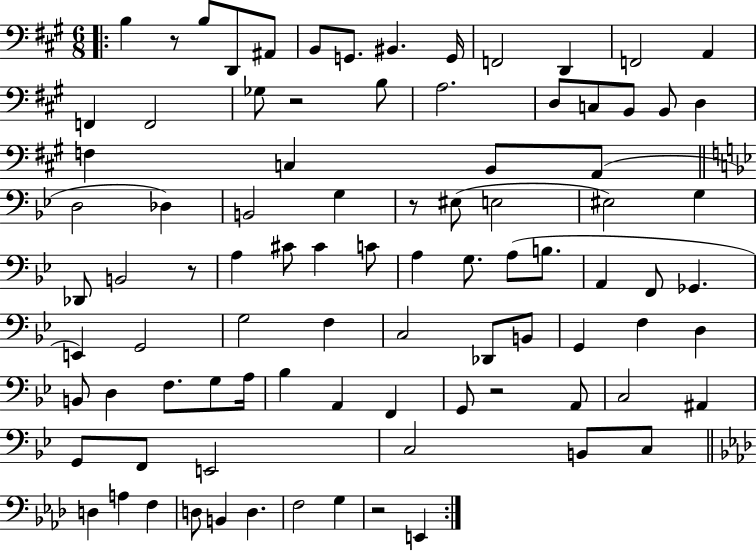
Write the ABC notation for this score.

X:1
T:
M:6/8
L:1/8
K:A clef=bass
|: B,2 z B, D,, ^A,, | B,, =G,,3/2 ^B,,3 =G,,/2 | =F,,4 D,,2 | =F,,4 A,,2 |
=F,,2 =F,,4 | _G, z4 B, | A,6 | D, =C, B,, B,, D,2 |
=F,2 =C,2 B,, (A,, ||
K:Gm clef=bass
D,4 _D,2) | =B,,4 G,2 | z (^E, =E,4 | ^E,4) G,2 |
_D,, =B,,4 z | A,2 ^C ^C2 =C | A,2 G,3/2 (A, =B,3/2 | A,,2 F,, _G,,3 |
=E,,2) G,,4 | G,4 F,2 | C,4 _D,, =B,, | G,,2 F,2 D,2 |
=B,, D,2 F,3/2 G, A,/2 | B,2 A,,2 F,,2 | G,, z4 A,, | C,4 ^A,,2 |
G,, F,, =E,,4 | C,4 =B,, C, ||
K:Fm clef=bass
=D,2 =A,2 F,2 | =D, =B,,2 =D,3 | F,4 G,2 | z4 =E,,2 :|